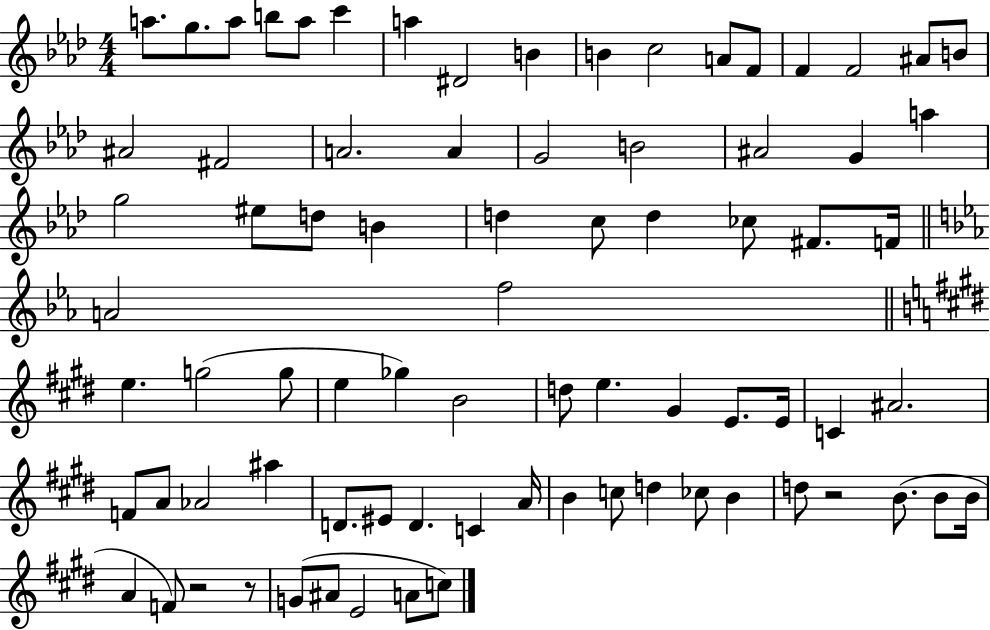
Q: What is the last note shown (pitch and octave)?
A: C5